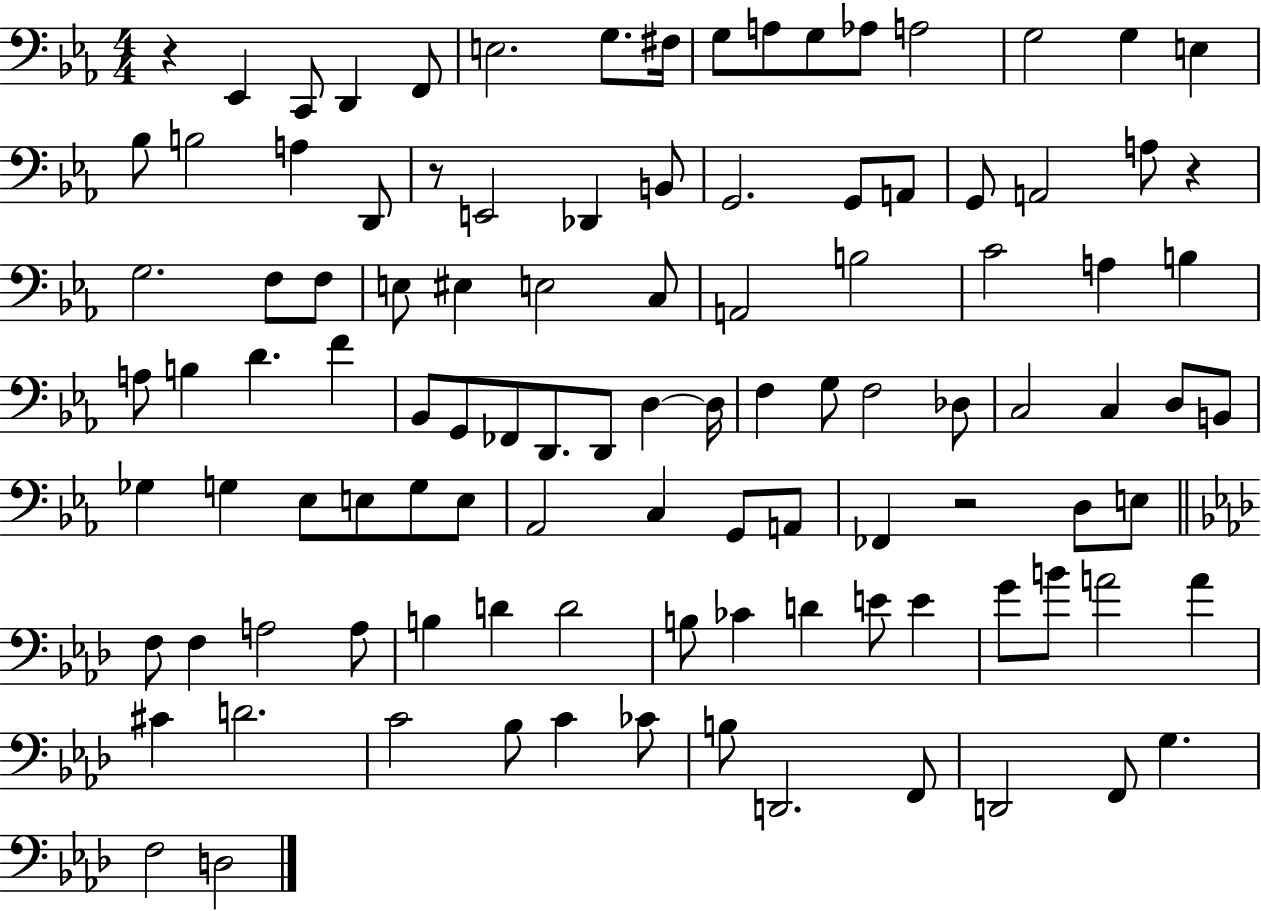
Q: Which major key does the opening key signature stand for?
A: Eb major